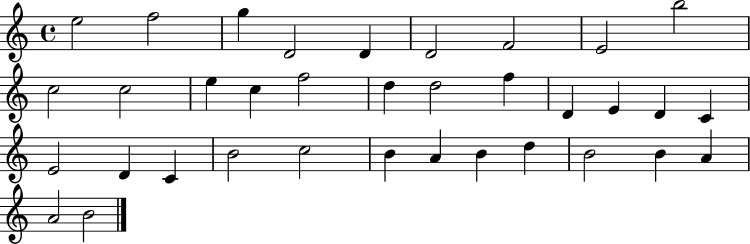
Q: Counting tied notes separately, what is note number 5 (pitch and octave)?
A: D4